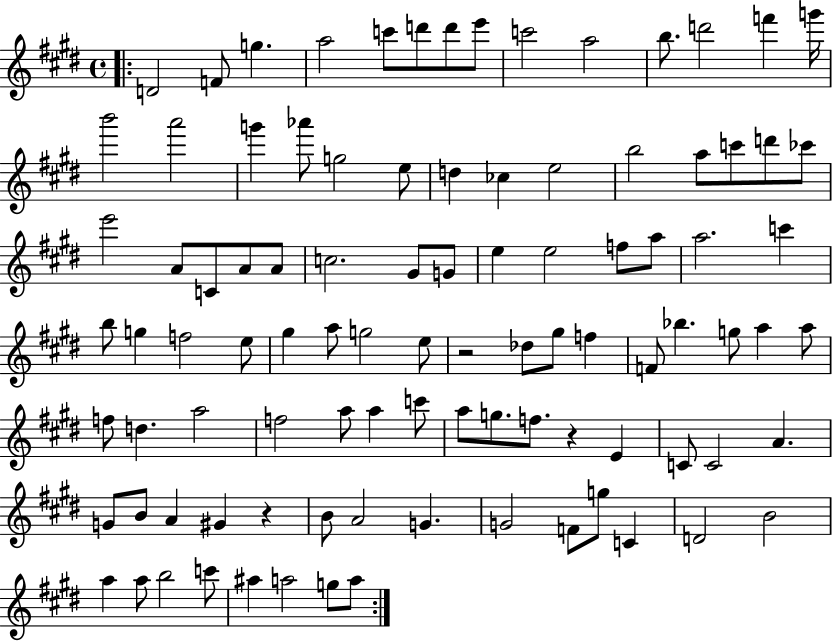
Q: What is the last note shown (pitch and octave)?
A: A5